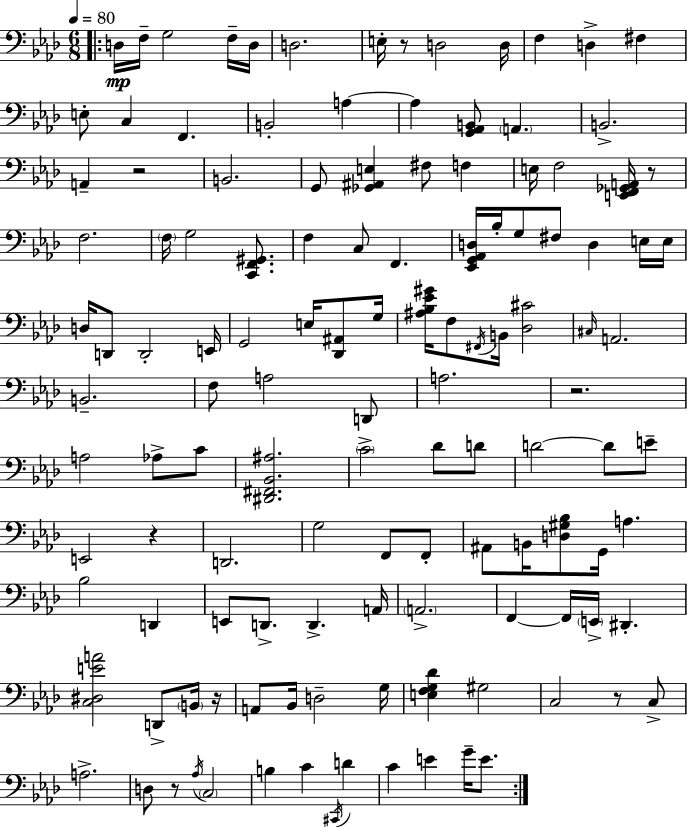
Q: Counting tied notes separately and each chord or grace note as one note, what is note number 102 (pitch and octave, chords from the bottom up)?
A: G3